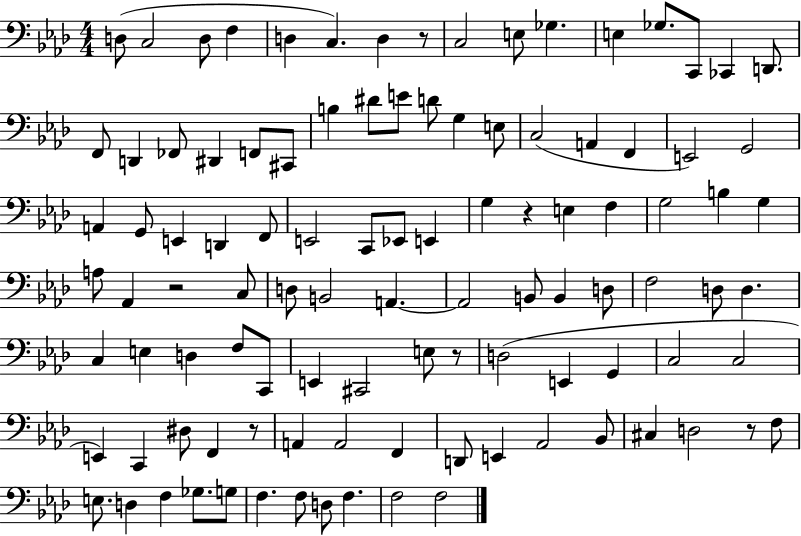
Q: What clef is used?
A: bass